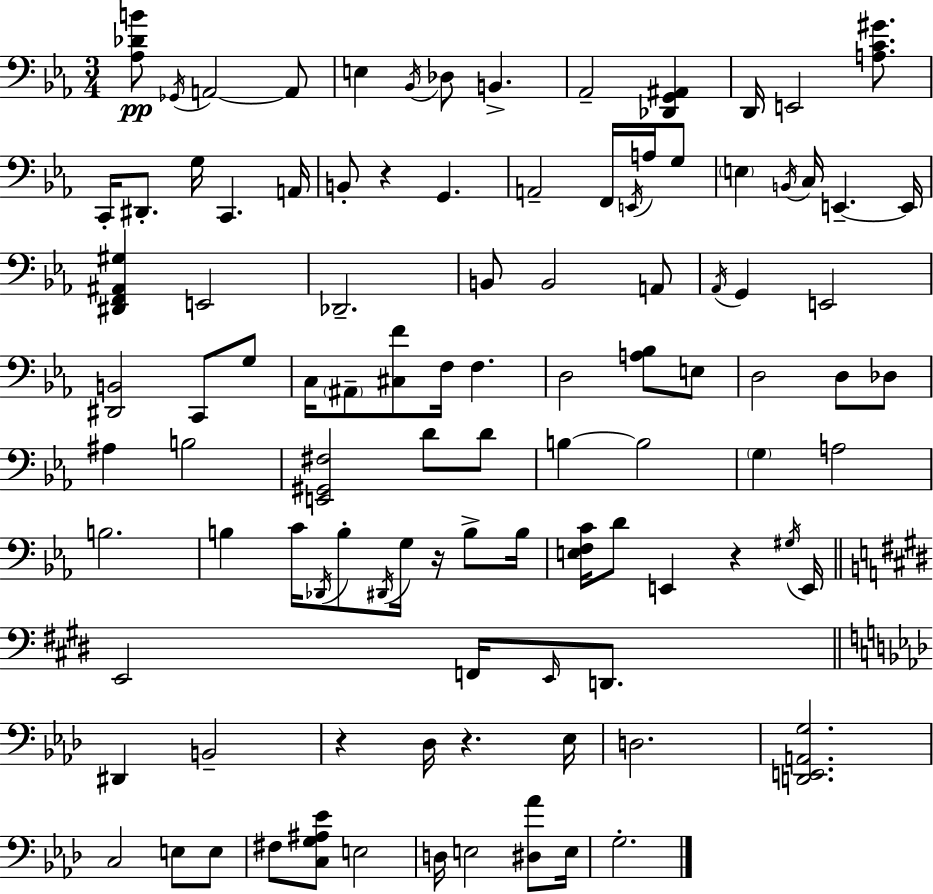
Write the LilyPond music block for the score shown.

{
  \clef bass
  \numericTimeSignature
  \time 3/4
  \key ees \major
  <aes des' b'>8\pp \acciaccatura { ges,16 } a,2~ a,8 | e4 \acciaccatura { bes,16 } des8 b,4.-> | aes,2-- <des, g, ais,>4 | d,16 e,2 <a c' gis'>8. | \break c,16-. dis,8.-. g16 c,4. a,16 | b,8-. r4 g,4. | a,2-- f,16 \acciaccatura { e,16 } a16 g8 | \parenthesize e4 \acciaccatura { b,16 } c16 e,4.--~ e,16 | \break <dis, f, ais, gis>4 e,2 | des,2.-- | b,8 b,2 a,8 | \acciaccatura { aes,16 } g,4 e,2 | \break <dis, b,>2 c,8 g8 | c16 \parenthesize ais,8-- <cis f'>8 f16 f4. | d2 <a bes>8 e8 | d2 d8 des8 | \break ais4 b2 | <e, gis, fis>2 d'8 d'8 | b4~ b2 | \parenthesize g4 a2 | \break b2. | b4 c'16 \acciaccatura { des,16 } b8-. \acciaccatura { dis,16 } g16 r16 b8-> b16 | <e f c'>16 d'8 e,4 r4 \acciaccatura { gis16 } e,16 | \bar "||" \break \key e \major e,2 f,16 \grace { e,16 } d,8. | \bar "||" \break \key aes \major dis,4 b,2-- | r4 des16 r4. ees16 | d2. | <d, e, a, g>2. | \break c2 e8 e8 | fis8 <c g ais ees'>8 e2 | d16 e2 <dis aes'>8 e16 | g2.-. | \break \bar "|."
}